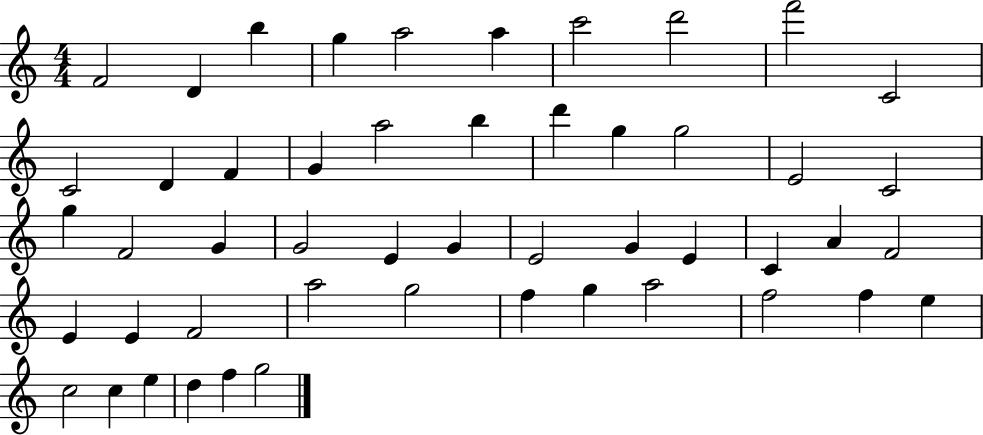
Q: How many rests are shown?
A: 0